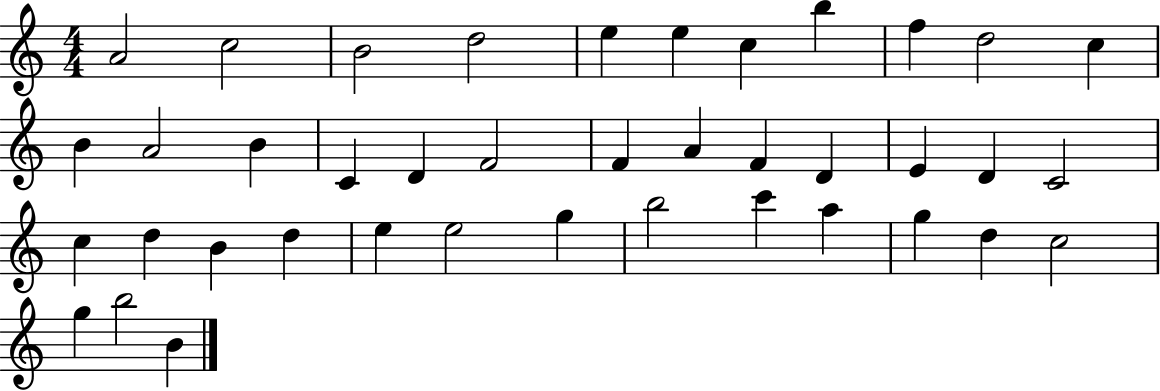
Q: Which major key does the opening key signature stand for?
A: C major